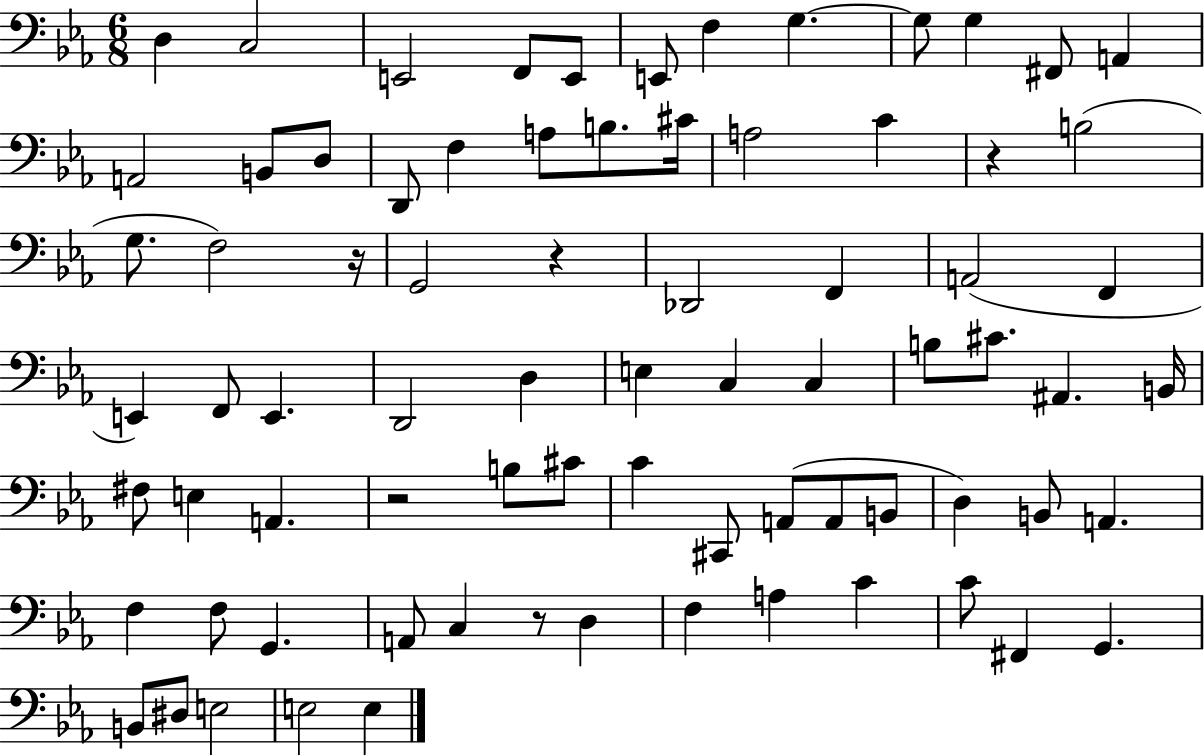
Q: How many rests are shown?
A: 5